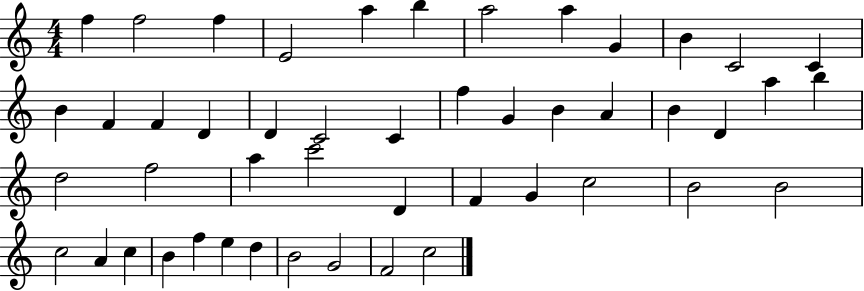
F5/q F5/h F5/q E4/h A5/q B5/q A5/h A5/q G4/q B4/q C4/h C4/q B4/q F4/q F4/q D4/q D4/q C4/h C4/q F5/q G4/q B4/q A4/q B4/q D4/q A5/q B5/q D5/h F5/h A5/q C6/h D4/q F4/q G4/q C5/h B4/h B4/h C5/h A4/q C5/q B4/q F5/q E5/q D5/q B4/h G4/h F4/h C5/h